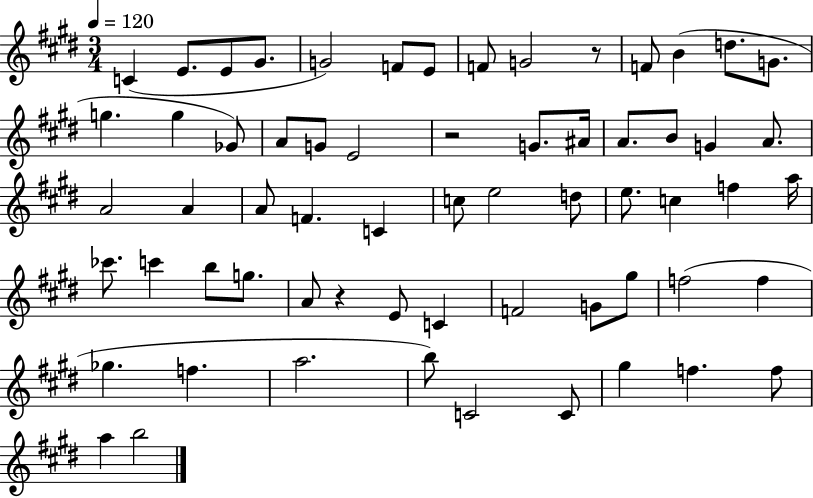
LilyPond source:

{
  \clef treble
  \numericTimeSignature
  \time 3/4
  \key e \major
  \tempo 4 = 120
  c'4( e'8. e'8 gis'8. | g'2) f'8 e'8 | f'8 g'2 r8 | f'8 b'4( d''8. g'8. | \break g''4. g''4 ges'8) | a'8 g'8 e'2 | r2 g'8. ais'16 | a'8. b'8 g'4 a'8. | \break a'2 a'4 | a'8 f'4. c'4 | c''8 e''2 d''8 | e''8. c''4 f''4 a''16 | \break ces'''8. c'''4 b''8 g''8. | a'8 r4 e'8 c'4 | f'2 g'8 gis''8 | f''2( f''4 | \break ges''4. f''4. | a''2. | b''8) c'2 c'8 | gis''4 f''4. f''8 | \break a''4 b''2 | \bar "|."
}